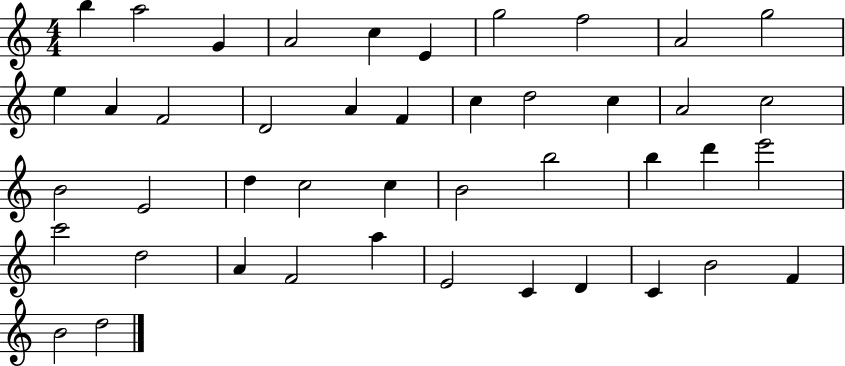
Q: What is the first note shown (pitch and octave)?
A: B5